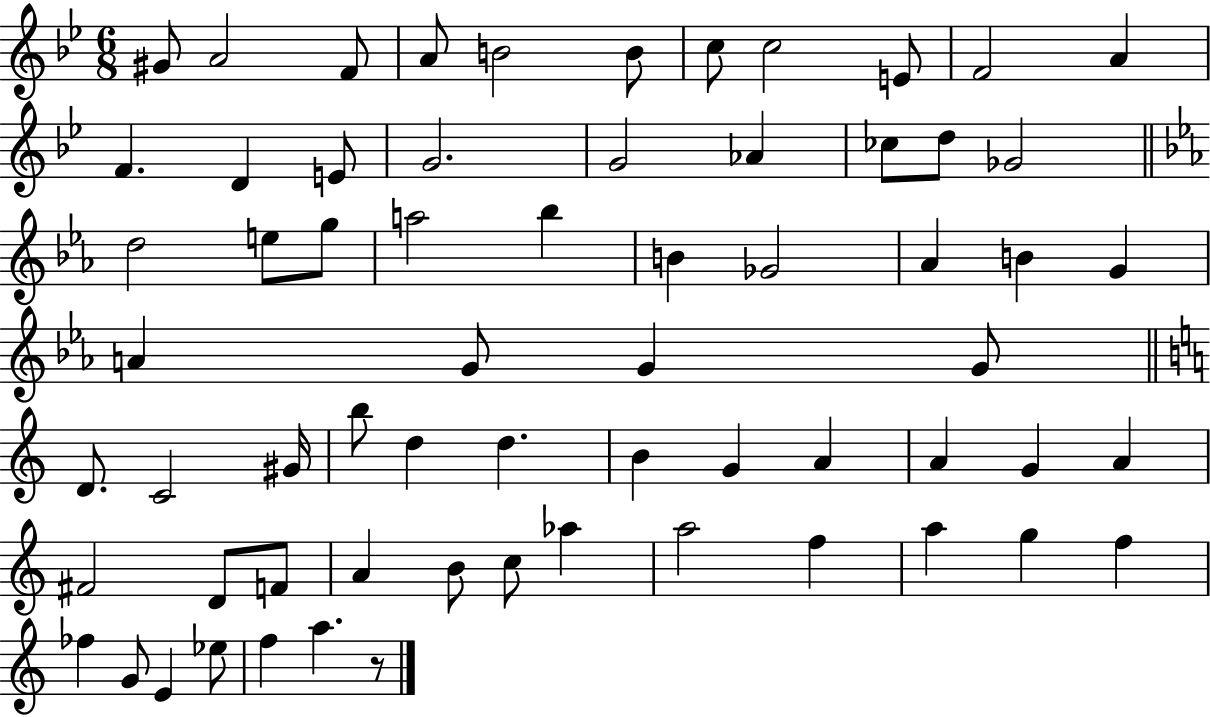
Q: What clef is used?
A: treble